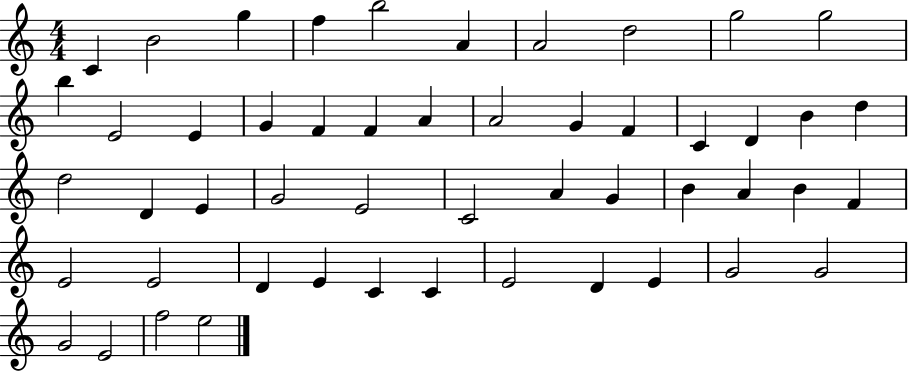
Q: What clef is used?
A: treble